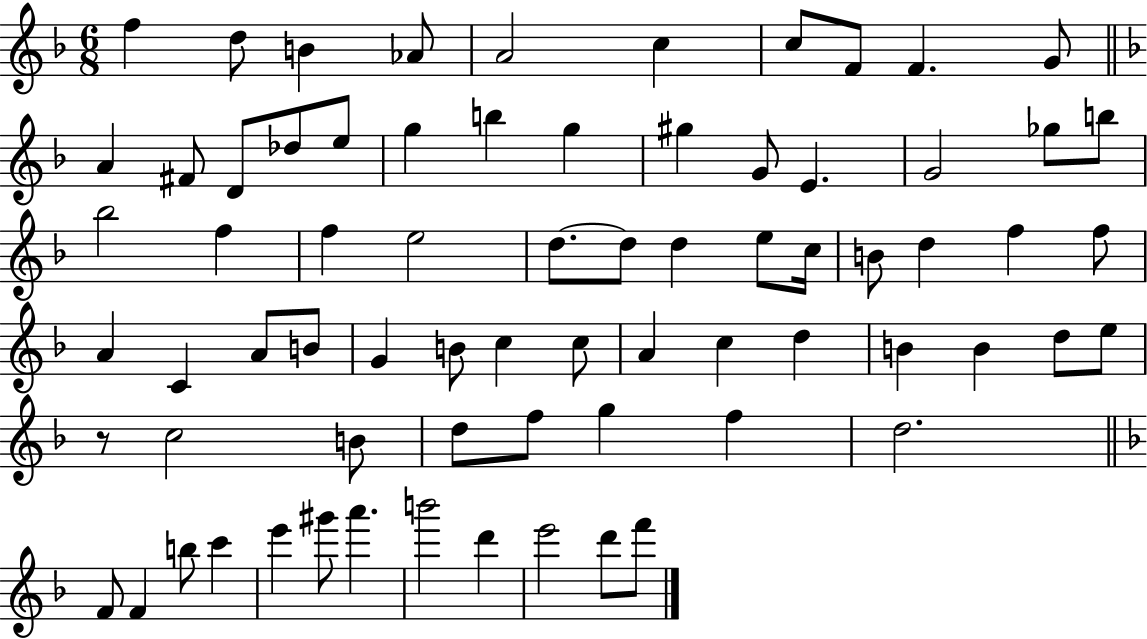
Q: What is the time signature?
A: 6/8